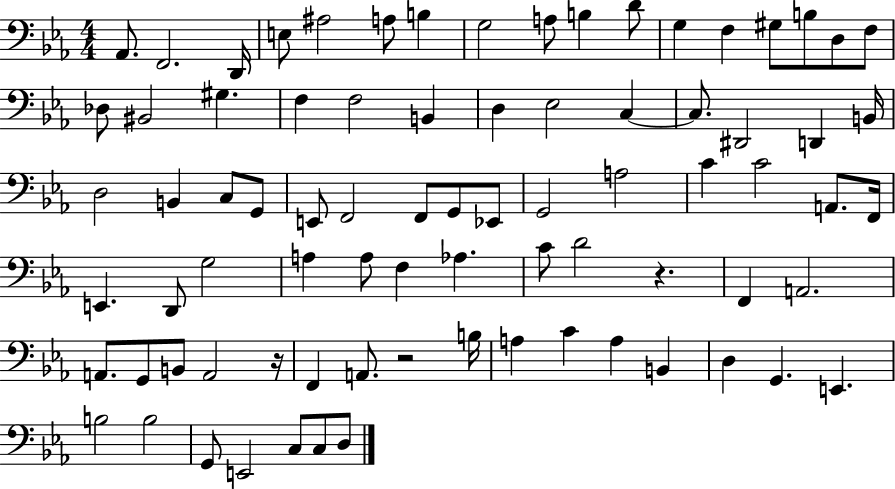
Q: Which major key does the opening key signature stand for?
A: Eb major